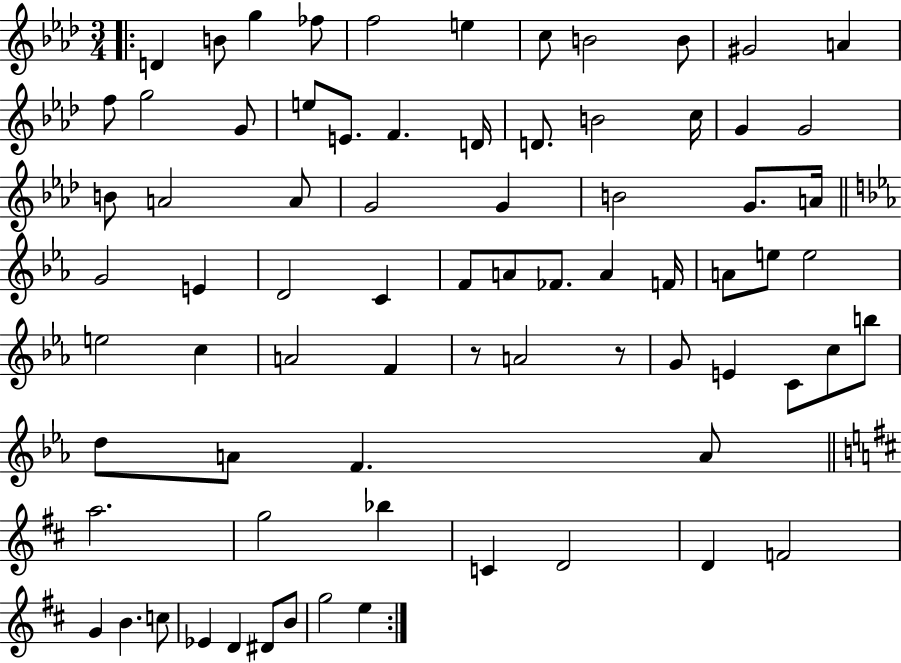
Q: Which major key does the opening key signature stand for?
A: Ab major